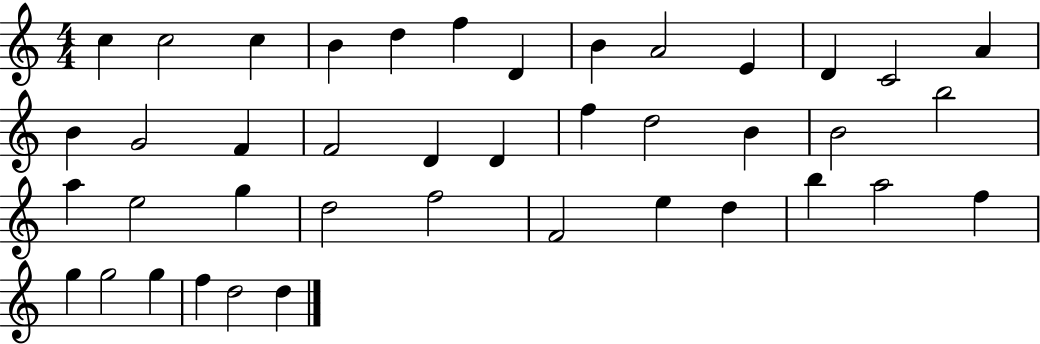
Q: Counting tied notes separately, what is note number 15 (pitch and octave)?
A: G4